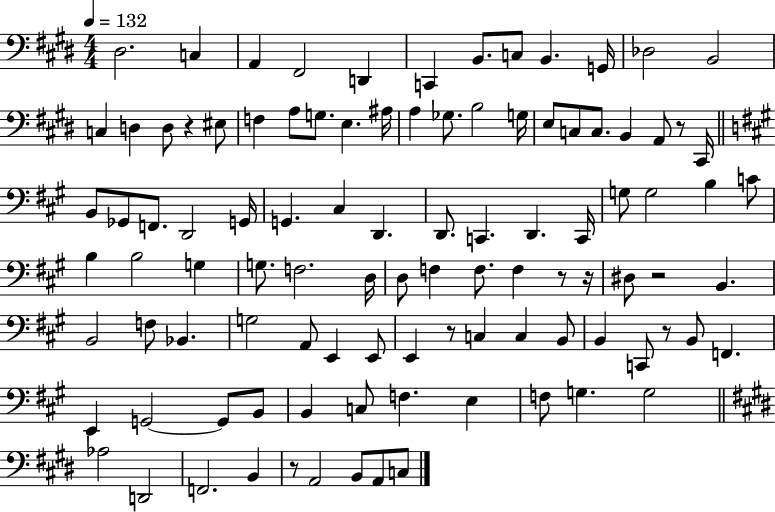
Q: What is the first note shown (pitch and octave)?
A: D#3